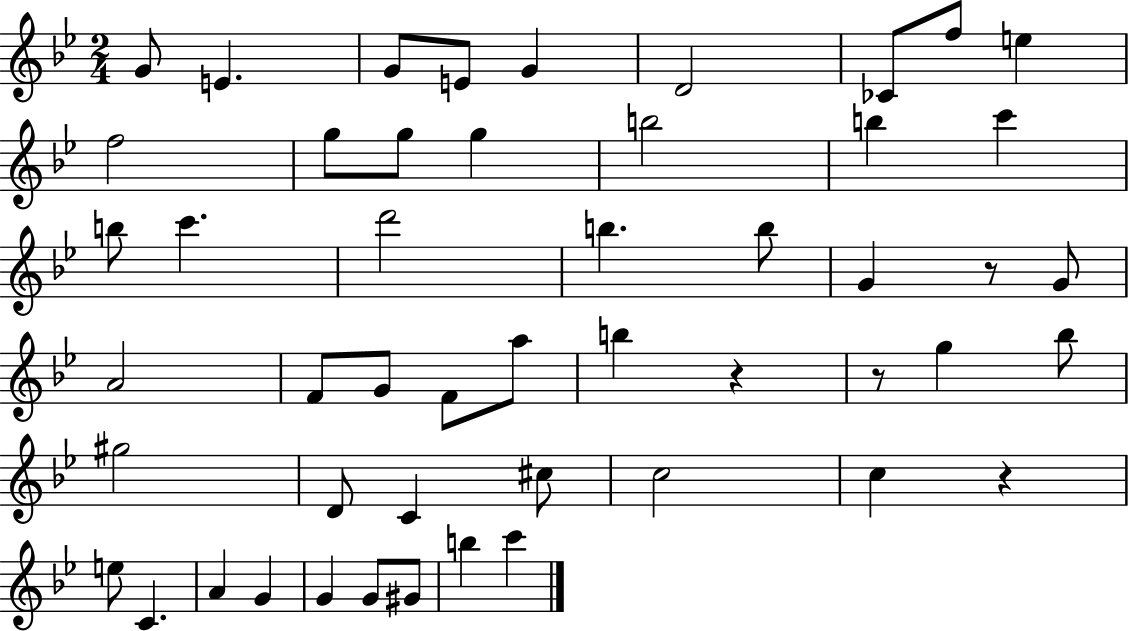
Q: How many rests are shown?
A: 4